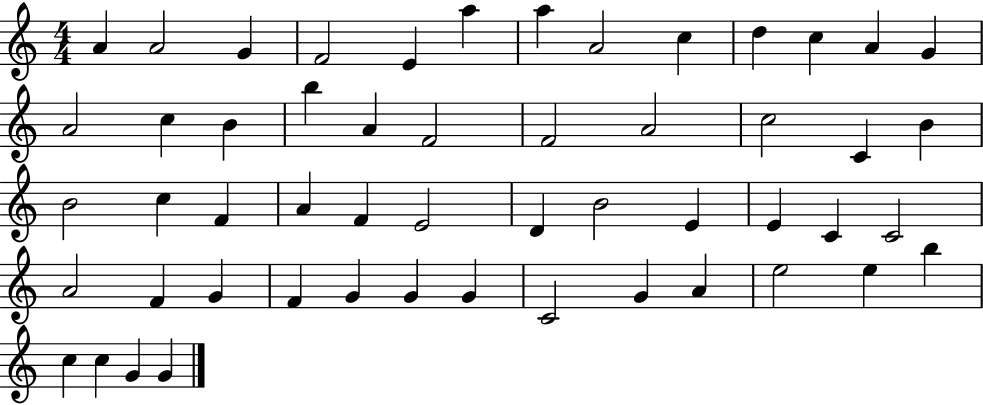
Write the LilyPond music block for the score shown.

{
  \clef treble
  \numericTimeSignature
  \time 4/4
  \key c \major
  a'4 a'2 g'4 | f'2 e'4 a''4 | a''4 a'2 c''4 | d''4 c''4 a'4 g'4 | \break a'2 c''4 b'4 | b''4 a'4 f'2 | f'2 a'2 | c''2 c'4 b'4 | \break b'2 c''4 f'4 | a'4 f'4 e'2 | d'4 b'2 e'4 | e'4 c'4 c'2 | \break a'2 f'4 g'4 | f'4 g'4 g'4 g'4 | c'2 g'4 a'4 | e''2 e''4 b''4 | \break c''4 c''4 g'4 g'4 | \bar "|."
}